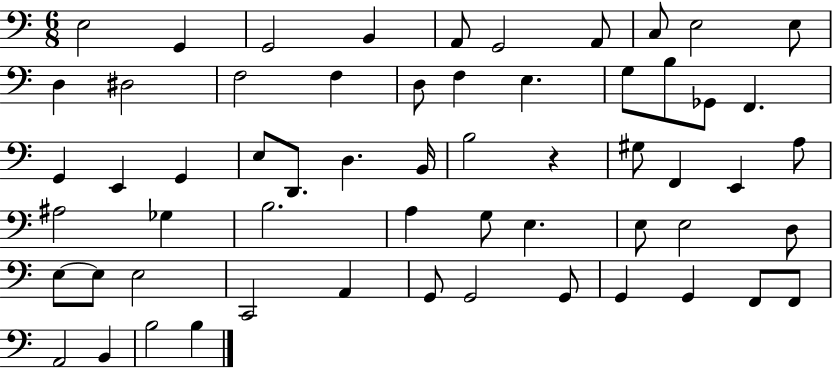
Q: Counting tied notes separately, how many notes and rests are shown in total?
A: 59